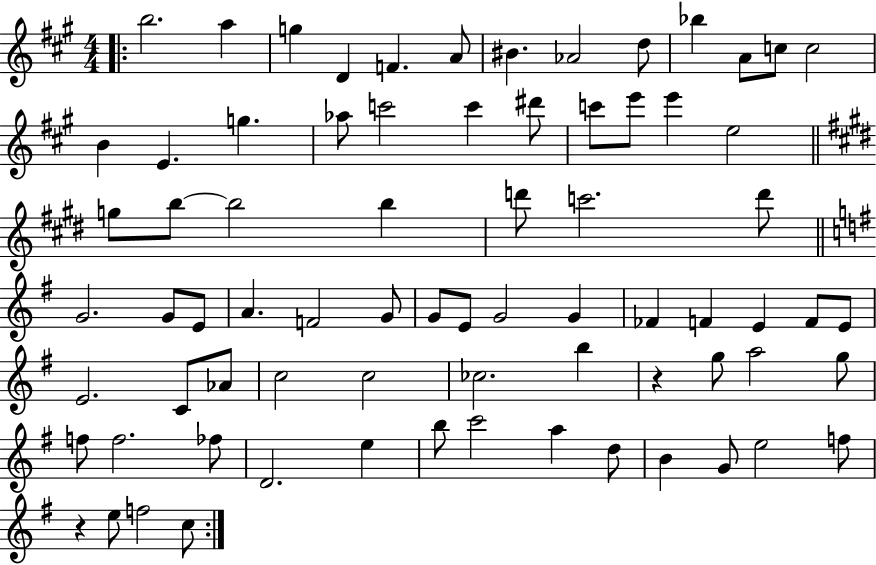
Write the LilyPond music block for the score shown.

{
  \clef treble
  \numericTimeSignature
  \time 4/4
  \key a \major
  \repeat volta 2 { \bar ".|:" b''2. a''4 | g''4 d'4 f'4. a'8 | bis'4. aes'2 d''8 | bes''4 a'8 c''8 c''2 | \break b'4 e'4. g''4. | aes''8 c'''2 c'''4 dis'''8 | c'''8 e'''8 e'''4 e''2 | \bar "||" \break \key e \major g''8 b''8~ b''2 b''4 | d'''8 c'''2. d'''8 | \bar "||" \break \key e \minor g'2. g'8 e'8 | a'4. f'2 g'8 | g'8 e'8 g'2 g'4 | fes'4 f'4 e'4 f'8 e'8 | \break e'2. c'8 aes'8 | c''2 c''2 | ces''2. b''4 | r4 g''8 a''2 g''8 | \break f''8 f''2. fes''8 | d'2. e''4 | b''8 c'''2 a''4 d''8 | b'4 g'8 e''2 f''8 | \break r4 e''8 f''2 c''8 | }
}